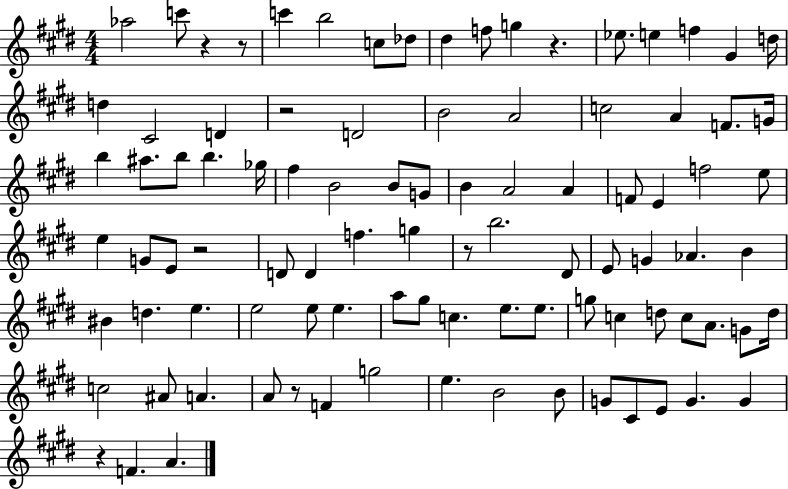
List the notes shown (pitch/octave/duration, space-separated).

Ab5/h C6/e R/q R/e C6/q B5/h C5/e Db5/e D#5/q F5/e G5/q R/q. Eb5/e. E5/q F5/q G#4/q D5/s D5/q C#4/h D4/q R/h D4/h B4/h A4/h C5/h A4/q F4/e. G4/s B5/q A#5/e. B5/e B5/q. Gb5/s F#5/q B4/h B4/e G4/e B4/q A4/h A4/q F4/e E4/q F5/h E5/e E5/q G4/e E4/e R/h D4/e D4/q F5/q. G5/q R/e B5/h. D#4/e E4/e G4/q Ab4/q. B4/q B#4/q D5/q. E5/q. E5/h E5/e E5/q. A5/e G#5/e C5/q. E5/e. E5/e. G5/e C5/q D5/e C5/e A4/e. G4/e D5/s C5/h A#4/e A4/q. A4/e R/e F4/q G5/h E5/q. B4/h B4/e G4/e C#4/e E4/e G4/q. G4/q R/q F4/q. A4/q.